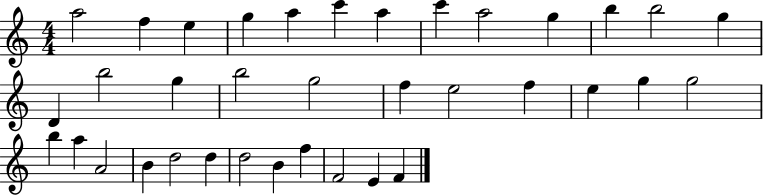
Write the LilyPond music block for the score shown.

{
  \clef treble
  \numericTimeSignature
  \time 4/4
  \key c \major
  a''2 f''4 e''4 | g''4 a''4 c'''4 a''4 | c'''4 a''2 g''4 | b''4 b''2 g''4 | \break d'4 b''2 g''4 | b''2 g''2 | f''4 e''2 f''4 | e''4 g''4 g''2 | \break b''4 a''4 a'2 | b'4 d''2 d''4 | d''2 b'4 f''4 | f'2 e'4 f'4 | \break \bar "|."
}